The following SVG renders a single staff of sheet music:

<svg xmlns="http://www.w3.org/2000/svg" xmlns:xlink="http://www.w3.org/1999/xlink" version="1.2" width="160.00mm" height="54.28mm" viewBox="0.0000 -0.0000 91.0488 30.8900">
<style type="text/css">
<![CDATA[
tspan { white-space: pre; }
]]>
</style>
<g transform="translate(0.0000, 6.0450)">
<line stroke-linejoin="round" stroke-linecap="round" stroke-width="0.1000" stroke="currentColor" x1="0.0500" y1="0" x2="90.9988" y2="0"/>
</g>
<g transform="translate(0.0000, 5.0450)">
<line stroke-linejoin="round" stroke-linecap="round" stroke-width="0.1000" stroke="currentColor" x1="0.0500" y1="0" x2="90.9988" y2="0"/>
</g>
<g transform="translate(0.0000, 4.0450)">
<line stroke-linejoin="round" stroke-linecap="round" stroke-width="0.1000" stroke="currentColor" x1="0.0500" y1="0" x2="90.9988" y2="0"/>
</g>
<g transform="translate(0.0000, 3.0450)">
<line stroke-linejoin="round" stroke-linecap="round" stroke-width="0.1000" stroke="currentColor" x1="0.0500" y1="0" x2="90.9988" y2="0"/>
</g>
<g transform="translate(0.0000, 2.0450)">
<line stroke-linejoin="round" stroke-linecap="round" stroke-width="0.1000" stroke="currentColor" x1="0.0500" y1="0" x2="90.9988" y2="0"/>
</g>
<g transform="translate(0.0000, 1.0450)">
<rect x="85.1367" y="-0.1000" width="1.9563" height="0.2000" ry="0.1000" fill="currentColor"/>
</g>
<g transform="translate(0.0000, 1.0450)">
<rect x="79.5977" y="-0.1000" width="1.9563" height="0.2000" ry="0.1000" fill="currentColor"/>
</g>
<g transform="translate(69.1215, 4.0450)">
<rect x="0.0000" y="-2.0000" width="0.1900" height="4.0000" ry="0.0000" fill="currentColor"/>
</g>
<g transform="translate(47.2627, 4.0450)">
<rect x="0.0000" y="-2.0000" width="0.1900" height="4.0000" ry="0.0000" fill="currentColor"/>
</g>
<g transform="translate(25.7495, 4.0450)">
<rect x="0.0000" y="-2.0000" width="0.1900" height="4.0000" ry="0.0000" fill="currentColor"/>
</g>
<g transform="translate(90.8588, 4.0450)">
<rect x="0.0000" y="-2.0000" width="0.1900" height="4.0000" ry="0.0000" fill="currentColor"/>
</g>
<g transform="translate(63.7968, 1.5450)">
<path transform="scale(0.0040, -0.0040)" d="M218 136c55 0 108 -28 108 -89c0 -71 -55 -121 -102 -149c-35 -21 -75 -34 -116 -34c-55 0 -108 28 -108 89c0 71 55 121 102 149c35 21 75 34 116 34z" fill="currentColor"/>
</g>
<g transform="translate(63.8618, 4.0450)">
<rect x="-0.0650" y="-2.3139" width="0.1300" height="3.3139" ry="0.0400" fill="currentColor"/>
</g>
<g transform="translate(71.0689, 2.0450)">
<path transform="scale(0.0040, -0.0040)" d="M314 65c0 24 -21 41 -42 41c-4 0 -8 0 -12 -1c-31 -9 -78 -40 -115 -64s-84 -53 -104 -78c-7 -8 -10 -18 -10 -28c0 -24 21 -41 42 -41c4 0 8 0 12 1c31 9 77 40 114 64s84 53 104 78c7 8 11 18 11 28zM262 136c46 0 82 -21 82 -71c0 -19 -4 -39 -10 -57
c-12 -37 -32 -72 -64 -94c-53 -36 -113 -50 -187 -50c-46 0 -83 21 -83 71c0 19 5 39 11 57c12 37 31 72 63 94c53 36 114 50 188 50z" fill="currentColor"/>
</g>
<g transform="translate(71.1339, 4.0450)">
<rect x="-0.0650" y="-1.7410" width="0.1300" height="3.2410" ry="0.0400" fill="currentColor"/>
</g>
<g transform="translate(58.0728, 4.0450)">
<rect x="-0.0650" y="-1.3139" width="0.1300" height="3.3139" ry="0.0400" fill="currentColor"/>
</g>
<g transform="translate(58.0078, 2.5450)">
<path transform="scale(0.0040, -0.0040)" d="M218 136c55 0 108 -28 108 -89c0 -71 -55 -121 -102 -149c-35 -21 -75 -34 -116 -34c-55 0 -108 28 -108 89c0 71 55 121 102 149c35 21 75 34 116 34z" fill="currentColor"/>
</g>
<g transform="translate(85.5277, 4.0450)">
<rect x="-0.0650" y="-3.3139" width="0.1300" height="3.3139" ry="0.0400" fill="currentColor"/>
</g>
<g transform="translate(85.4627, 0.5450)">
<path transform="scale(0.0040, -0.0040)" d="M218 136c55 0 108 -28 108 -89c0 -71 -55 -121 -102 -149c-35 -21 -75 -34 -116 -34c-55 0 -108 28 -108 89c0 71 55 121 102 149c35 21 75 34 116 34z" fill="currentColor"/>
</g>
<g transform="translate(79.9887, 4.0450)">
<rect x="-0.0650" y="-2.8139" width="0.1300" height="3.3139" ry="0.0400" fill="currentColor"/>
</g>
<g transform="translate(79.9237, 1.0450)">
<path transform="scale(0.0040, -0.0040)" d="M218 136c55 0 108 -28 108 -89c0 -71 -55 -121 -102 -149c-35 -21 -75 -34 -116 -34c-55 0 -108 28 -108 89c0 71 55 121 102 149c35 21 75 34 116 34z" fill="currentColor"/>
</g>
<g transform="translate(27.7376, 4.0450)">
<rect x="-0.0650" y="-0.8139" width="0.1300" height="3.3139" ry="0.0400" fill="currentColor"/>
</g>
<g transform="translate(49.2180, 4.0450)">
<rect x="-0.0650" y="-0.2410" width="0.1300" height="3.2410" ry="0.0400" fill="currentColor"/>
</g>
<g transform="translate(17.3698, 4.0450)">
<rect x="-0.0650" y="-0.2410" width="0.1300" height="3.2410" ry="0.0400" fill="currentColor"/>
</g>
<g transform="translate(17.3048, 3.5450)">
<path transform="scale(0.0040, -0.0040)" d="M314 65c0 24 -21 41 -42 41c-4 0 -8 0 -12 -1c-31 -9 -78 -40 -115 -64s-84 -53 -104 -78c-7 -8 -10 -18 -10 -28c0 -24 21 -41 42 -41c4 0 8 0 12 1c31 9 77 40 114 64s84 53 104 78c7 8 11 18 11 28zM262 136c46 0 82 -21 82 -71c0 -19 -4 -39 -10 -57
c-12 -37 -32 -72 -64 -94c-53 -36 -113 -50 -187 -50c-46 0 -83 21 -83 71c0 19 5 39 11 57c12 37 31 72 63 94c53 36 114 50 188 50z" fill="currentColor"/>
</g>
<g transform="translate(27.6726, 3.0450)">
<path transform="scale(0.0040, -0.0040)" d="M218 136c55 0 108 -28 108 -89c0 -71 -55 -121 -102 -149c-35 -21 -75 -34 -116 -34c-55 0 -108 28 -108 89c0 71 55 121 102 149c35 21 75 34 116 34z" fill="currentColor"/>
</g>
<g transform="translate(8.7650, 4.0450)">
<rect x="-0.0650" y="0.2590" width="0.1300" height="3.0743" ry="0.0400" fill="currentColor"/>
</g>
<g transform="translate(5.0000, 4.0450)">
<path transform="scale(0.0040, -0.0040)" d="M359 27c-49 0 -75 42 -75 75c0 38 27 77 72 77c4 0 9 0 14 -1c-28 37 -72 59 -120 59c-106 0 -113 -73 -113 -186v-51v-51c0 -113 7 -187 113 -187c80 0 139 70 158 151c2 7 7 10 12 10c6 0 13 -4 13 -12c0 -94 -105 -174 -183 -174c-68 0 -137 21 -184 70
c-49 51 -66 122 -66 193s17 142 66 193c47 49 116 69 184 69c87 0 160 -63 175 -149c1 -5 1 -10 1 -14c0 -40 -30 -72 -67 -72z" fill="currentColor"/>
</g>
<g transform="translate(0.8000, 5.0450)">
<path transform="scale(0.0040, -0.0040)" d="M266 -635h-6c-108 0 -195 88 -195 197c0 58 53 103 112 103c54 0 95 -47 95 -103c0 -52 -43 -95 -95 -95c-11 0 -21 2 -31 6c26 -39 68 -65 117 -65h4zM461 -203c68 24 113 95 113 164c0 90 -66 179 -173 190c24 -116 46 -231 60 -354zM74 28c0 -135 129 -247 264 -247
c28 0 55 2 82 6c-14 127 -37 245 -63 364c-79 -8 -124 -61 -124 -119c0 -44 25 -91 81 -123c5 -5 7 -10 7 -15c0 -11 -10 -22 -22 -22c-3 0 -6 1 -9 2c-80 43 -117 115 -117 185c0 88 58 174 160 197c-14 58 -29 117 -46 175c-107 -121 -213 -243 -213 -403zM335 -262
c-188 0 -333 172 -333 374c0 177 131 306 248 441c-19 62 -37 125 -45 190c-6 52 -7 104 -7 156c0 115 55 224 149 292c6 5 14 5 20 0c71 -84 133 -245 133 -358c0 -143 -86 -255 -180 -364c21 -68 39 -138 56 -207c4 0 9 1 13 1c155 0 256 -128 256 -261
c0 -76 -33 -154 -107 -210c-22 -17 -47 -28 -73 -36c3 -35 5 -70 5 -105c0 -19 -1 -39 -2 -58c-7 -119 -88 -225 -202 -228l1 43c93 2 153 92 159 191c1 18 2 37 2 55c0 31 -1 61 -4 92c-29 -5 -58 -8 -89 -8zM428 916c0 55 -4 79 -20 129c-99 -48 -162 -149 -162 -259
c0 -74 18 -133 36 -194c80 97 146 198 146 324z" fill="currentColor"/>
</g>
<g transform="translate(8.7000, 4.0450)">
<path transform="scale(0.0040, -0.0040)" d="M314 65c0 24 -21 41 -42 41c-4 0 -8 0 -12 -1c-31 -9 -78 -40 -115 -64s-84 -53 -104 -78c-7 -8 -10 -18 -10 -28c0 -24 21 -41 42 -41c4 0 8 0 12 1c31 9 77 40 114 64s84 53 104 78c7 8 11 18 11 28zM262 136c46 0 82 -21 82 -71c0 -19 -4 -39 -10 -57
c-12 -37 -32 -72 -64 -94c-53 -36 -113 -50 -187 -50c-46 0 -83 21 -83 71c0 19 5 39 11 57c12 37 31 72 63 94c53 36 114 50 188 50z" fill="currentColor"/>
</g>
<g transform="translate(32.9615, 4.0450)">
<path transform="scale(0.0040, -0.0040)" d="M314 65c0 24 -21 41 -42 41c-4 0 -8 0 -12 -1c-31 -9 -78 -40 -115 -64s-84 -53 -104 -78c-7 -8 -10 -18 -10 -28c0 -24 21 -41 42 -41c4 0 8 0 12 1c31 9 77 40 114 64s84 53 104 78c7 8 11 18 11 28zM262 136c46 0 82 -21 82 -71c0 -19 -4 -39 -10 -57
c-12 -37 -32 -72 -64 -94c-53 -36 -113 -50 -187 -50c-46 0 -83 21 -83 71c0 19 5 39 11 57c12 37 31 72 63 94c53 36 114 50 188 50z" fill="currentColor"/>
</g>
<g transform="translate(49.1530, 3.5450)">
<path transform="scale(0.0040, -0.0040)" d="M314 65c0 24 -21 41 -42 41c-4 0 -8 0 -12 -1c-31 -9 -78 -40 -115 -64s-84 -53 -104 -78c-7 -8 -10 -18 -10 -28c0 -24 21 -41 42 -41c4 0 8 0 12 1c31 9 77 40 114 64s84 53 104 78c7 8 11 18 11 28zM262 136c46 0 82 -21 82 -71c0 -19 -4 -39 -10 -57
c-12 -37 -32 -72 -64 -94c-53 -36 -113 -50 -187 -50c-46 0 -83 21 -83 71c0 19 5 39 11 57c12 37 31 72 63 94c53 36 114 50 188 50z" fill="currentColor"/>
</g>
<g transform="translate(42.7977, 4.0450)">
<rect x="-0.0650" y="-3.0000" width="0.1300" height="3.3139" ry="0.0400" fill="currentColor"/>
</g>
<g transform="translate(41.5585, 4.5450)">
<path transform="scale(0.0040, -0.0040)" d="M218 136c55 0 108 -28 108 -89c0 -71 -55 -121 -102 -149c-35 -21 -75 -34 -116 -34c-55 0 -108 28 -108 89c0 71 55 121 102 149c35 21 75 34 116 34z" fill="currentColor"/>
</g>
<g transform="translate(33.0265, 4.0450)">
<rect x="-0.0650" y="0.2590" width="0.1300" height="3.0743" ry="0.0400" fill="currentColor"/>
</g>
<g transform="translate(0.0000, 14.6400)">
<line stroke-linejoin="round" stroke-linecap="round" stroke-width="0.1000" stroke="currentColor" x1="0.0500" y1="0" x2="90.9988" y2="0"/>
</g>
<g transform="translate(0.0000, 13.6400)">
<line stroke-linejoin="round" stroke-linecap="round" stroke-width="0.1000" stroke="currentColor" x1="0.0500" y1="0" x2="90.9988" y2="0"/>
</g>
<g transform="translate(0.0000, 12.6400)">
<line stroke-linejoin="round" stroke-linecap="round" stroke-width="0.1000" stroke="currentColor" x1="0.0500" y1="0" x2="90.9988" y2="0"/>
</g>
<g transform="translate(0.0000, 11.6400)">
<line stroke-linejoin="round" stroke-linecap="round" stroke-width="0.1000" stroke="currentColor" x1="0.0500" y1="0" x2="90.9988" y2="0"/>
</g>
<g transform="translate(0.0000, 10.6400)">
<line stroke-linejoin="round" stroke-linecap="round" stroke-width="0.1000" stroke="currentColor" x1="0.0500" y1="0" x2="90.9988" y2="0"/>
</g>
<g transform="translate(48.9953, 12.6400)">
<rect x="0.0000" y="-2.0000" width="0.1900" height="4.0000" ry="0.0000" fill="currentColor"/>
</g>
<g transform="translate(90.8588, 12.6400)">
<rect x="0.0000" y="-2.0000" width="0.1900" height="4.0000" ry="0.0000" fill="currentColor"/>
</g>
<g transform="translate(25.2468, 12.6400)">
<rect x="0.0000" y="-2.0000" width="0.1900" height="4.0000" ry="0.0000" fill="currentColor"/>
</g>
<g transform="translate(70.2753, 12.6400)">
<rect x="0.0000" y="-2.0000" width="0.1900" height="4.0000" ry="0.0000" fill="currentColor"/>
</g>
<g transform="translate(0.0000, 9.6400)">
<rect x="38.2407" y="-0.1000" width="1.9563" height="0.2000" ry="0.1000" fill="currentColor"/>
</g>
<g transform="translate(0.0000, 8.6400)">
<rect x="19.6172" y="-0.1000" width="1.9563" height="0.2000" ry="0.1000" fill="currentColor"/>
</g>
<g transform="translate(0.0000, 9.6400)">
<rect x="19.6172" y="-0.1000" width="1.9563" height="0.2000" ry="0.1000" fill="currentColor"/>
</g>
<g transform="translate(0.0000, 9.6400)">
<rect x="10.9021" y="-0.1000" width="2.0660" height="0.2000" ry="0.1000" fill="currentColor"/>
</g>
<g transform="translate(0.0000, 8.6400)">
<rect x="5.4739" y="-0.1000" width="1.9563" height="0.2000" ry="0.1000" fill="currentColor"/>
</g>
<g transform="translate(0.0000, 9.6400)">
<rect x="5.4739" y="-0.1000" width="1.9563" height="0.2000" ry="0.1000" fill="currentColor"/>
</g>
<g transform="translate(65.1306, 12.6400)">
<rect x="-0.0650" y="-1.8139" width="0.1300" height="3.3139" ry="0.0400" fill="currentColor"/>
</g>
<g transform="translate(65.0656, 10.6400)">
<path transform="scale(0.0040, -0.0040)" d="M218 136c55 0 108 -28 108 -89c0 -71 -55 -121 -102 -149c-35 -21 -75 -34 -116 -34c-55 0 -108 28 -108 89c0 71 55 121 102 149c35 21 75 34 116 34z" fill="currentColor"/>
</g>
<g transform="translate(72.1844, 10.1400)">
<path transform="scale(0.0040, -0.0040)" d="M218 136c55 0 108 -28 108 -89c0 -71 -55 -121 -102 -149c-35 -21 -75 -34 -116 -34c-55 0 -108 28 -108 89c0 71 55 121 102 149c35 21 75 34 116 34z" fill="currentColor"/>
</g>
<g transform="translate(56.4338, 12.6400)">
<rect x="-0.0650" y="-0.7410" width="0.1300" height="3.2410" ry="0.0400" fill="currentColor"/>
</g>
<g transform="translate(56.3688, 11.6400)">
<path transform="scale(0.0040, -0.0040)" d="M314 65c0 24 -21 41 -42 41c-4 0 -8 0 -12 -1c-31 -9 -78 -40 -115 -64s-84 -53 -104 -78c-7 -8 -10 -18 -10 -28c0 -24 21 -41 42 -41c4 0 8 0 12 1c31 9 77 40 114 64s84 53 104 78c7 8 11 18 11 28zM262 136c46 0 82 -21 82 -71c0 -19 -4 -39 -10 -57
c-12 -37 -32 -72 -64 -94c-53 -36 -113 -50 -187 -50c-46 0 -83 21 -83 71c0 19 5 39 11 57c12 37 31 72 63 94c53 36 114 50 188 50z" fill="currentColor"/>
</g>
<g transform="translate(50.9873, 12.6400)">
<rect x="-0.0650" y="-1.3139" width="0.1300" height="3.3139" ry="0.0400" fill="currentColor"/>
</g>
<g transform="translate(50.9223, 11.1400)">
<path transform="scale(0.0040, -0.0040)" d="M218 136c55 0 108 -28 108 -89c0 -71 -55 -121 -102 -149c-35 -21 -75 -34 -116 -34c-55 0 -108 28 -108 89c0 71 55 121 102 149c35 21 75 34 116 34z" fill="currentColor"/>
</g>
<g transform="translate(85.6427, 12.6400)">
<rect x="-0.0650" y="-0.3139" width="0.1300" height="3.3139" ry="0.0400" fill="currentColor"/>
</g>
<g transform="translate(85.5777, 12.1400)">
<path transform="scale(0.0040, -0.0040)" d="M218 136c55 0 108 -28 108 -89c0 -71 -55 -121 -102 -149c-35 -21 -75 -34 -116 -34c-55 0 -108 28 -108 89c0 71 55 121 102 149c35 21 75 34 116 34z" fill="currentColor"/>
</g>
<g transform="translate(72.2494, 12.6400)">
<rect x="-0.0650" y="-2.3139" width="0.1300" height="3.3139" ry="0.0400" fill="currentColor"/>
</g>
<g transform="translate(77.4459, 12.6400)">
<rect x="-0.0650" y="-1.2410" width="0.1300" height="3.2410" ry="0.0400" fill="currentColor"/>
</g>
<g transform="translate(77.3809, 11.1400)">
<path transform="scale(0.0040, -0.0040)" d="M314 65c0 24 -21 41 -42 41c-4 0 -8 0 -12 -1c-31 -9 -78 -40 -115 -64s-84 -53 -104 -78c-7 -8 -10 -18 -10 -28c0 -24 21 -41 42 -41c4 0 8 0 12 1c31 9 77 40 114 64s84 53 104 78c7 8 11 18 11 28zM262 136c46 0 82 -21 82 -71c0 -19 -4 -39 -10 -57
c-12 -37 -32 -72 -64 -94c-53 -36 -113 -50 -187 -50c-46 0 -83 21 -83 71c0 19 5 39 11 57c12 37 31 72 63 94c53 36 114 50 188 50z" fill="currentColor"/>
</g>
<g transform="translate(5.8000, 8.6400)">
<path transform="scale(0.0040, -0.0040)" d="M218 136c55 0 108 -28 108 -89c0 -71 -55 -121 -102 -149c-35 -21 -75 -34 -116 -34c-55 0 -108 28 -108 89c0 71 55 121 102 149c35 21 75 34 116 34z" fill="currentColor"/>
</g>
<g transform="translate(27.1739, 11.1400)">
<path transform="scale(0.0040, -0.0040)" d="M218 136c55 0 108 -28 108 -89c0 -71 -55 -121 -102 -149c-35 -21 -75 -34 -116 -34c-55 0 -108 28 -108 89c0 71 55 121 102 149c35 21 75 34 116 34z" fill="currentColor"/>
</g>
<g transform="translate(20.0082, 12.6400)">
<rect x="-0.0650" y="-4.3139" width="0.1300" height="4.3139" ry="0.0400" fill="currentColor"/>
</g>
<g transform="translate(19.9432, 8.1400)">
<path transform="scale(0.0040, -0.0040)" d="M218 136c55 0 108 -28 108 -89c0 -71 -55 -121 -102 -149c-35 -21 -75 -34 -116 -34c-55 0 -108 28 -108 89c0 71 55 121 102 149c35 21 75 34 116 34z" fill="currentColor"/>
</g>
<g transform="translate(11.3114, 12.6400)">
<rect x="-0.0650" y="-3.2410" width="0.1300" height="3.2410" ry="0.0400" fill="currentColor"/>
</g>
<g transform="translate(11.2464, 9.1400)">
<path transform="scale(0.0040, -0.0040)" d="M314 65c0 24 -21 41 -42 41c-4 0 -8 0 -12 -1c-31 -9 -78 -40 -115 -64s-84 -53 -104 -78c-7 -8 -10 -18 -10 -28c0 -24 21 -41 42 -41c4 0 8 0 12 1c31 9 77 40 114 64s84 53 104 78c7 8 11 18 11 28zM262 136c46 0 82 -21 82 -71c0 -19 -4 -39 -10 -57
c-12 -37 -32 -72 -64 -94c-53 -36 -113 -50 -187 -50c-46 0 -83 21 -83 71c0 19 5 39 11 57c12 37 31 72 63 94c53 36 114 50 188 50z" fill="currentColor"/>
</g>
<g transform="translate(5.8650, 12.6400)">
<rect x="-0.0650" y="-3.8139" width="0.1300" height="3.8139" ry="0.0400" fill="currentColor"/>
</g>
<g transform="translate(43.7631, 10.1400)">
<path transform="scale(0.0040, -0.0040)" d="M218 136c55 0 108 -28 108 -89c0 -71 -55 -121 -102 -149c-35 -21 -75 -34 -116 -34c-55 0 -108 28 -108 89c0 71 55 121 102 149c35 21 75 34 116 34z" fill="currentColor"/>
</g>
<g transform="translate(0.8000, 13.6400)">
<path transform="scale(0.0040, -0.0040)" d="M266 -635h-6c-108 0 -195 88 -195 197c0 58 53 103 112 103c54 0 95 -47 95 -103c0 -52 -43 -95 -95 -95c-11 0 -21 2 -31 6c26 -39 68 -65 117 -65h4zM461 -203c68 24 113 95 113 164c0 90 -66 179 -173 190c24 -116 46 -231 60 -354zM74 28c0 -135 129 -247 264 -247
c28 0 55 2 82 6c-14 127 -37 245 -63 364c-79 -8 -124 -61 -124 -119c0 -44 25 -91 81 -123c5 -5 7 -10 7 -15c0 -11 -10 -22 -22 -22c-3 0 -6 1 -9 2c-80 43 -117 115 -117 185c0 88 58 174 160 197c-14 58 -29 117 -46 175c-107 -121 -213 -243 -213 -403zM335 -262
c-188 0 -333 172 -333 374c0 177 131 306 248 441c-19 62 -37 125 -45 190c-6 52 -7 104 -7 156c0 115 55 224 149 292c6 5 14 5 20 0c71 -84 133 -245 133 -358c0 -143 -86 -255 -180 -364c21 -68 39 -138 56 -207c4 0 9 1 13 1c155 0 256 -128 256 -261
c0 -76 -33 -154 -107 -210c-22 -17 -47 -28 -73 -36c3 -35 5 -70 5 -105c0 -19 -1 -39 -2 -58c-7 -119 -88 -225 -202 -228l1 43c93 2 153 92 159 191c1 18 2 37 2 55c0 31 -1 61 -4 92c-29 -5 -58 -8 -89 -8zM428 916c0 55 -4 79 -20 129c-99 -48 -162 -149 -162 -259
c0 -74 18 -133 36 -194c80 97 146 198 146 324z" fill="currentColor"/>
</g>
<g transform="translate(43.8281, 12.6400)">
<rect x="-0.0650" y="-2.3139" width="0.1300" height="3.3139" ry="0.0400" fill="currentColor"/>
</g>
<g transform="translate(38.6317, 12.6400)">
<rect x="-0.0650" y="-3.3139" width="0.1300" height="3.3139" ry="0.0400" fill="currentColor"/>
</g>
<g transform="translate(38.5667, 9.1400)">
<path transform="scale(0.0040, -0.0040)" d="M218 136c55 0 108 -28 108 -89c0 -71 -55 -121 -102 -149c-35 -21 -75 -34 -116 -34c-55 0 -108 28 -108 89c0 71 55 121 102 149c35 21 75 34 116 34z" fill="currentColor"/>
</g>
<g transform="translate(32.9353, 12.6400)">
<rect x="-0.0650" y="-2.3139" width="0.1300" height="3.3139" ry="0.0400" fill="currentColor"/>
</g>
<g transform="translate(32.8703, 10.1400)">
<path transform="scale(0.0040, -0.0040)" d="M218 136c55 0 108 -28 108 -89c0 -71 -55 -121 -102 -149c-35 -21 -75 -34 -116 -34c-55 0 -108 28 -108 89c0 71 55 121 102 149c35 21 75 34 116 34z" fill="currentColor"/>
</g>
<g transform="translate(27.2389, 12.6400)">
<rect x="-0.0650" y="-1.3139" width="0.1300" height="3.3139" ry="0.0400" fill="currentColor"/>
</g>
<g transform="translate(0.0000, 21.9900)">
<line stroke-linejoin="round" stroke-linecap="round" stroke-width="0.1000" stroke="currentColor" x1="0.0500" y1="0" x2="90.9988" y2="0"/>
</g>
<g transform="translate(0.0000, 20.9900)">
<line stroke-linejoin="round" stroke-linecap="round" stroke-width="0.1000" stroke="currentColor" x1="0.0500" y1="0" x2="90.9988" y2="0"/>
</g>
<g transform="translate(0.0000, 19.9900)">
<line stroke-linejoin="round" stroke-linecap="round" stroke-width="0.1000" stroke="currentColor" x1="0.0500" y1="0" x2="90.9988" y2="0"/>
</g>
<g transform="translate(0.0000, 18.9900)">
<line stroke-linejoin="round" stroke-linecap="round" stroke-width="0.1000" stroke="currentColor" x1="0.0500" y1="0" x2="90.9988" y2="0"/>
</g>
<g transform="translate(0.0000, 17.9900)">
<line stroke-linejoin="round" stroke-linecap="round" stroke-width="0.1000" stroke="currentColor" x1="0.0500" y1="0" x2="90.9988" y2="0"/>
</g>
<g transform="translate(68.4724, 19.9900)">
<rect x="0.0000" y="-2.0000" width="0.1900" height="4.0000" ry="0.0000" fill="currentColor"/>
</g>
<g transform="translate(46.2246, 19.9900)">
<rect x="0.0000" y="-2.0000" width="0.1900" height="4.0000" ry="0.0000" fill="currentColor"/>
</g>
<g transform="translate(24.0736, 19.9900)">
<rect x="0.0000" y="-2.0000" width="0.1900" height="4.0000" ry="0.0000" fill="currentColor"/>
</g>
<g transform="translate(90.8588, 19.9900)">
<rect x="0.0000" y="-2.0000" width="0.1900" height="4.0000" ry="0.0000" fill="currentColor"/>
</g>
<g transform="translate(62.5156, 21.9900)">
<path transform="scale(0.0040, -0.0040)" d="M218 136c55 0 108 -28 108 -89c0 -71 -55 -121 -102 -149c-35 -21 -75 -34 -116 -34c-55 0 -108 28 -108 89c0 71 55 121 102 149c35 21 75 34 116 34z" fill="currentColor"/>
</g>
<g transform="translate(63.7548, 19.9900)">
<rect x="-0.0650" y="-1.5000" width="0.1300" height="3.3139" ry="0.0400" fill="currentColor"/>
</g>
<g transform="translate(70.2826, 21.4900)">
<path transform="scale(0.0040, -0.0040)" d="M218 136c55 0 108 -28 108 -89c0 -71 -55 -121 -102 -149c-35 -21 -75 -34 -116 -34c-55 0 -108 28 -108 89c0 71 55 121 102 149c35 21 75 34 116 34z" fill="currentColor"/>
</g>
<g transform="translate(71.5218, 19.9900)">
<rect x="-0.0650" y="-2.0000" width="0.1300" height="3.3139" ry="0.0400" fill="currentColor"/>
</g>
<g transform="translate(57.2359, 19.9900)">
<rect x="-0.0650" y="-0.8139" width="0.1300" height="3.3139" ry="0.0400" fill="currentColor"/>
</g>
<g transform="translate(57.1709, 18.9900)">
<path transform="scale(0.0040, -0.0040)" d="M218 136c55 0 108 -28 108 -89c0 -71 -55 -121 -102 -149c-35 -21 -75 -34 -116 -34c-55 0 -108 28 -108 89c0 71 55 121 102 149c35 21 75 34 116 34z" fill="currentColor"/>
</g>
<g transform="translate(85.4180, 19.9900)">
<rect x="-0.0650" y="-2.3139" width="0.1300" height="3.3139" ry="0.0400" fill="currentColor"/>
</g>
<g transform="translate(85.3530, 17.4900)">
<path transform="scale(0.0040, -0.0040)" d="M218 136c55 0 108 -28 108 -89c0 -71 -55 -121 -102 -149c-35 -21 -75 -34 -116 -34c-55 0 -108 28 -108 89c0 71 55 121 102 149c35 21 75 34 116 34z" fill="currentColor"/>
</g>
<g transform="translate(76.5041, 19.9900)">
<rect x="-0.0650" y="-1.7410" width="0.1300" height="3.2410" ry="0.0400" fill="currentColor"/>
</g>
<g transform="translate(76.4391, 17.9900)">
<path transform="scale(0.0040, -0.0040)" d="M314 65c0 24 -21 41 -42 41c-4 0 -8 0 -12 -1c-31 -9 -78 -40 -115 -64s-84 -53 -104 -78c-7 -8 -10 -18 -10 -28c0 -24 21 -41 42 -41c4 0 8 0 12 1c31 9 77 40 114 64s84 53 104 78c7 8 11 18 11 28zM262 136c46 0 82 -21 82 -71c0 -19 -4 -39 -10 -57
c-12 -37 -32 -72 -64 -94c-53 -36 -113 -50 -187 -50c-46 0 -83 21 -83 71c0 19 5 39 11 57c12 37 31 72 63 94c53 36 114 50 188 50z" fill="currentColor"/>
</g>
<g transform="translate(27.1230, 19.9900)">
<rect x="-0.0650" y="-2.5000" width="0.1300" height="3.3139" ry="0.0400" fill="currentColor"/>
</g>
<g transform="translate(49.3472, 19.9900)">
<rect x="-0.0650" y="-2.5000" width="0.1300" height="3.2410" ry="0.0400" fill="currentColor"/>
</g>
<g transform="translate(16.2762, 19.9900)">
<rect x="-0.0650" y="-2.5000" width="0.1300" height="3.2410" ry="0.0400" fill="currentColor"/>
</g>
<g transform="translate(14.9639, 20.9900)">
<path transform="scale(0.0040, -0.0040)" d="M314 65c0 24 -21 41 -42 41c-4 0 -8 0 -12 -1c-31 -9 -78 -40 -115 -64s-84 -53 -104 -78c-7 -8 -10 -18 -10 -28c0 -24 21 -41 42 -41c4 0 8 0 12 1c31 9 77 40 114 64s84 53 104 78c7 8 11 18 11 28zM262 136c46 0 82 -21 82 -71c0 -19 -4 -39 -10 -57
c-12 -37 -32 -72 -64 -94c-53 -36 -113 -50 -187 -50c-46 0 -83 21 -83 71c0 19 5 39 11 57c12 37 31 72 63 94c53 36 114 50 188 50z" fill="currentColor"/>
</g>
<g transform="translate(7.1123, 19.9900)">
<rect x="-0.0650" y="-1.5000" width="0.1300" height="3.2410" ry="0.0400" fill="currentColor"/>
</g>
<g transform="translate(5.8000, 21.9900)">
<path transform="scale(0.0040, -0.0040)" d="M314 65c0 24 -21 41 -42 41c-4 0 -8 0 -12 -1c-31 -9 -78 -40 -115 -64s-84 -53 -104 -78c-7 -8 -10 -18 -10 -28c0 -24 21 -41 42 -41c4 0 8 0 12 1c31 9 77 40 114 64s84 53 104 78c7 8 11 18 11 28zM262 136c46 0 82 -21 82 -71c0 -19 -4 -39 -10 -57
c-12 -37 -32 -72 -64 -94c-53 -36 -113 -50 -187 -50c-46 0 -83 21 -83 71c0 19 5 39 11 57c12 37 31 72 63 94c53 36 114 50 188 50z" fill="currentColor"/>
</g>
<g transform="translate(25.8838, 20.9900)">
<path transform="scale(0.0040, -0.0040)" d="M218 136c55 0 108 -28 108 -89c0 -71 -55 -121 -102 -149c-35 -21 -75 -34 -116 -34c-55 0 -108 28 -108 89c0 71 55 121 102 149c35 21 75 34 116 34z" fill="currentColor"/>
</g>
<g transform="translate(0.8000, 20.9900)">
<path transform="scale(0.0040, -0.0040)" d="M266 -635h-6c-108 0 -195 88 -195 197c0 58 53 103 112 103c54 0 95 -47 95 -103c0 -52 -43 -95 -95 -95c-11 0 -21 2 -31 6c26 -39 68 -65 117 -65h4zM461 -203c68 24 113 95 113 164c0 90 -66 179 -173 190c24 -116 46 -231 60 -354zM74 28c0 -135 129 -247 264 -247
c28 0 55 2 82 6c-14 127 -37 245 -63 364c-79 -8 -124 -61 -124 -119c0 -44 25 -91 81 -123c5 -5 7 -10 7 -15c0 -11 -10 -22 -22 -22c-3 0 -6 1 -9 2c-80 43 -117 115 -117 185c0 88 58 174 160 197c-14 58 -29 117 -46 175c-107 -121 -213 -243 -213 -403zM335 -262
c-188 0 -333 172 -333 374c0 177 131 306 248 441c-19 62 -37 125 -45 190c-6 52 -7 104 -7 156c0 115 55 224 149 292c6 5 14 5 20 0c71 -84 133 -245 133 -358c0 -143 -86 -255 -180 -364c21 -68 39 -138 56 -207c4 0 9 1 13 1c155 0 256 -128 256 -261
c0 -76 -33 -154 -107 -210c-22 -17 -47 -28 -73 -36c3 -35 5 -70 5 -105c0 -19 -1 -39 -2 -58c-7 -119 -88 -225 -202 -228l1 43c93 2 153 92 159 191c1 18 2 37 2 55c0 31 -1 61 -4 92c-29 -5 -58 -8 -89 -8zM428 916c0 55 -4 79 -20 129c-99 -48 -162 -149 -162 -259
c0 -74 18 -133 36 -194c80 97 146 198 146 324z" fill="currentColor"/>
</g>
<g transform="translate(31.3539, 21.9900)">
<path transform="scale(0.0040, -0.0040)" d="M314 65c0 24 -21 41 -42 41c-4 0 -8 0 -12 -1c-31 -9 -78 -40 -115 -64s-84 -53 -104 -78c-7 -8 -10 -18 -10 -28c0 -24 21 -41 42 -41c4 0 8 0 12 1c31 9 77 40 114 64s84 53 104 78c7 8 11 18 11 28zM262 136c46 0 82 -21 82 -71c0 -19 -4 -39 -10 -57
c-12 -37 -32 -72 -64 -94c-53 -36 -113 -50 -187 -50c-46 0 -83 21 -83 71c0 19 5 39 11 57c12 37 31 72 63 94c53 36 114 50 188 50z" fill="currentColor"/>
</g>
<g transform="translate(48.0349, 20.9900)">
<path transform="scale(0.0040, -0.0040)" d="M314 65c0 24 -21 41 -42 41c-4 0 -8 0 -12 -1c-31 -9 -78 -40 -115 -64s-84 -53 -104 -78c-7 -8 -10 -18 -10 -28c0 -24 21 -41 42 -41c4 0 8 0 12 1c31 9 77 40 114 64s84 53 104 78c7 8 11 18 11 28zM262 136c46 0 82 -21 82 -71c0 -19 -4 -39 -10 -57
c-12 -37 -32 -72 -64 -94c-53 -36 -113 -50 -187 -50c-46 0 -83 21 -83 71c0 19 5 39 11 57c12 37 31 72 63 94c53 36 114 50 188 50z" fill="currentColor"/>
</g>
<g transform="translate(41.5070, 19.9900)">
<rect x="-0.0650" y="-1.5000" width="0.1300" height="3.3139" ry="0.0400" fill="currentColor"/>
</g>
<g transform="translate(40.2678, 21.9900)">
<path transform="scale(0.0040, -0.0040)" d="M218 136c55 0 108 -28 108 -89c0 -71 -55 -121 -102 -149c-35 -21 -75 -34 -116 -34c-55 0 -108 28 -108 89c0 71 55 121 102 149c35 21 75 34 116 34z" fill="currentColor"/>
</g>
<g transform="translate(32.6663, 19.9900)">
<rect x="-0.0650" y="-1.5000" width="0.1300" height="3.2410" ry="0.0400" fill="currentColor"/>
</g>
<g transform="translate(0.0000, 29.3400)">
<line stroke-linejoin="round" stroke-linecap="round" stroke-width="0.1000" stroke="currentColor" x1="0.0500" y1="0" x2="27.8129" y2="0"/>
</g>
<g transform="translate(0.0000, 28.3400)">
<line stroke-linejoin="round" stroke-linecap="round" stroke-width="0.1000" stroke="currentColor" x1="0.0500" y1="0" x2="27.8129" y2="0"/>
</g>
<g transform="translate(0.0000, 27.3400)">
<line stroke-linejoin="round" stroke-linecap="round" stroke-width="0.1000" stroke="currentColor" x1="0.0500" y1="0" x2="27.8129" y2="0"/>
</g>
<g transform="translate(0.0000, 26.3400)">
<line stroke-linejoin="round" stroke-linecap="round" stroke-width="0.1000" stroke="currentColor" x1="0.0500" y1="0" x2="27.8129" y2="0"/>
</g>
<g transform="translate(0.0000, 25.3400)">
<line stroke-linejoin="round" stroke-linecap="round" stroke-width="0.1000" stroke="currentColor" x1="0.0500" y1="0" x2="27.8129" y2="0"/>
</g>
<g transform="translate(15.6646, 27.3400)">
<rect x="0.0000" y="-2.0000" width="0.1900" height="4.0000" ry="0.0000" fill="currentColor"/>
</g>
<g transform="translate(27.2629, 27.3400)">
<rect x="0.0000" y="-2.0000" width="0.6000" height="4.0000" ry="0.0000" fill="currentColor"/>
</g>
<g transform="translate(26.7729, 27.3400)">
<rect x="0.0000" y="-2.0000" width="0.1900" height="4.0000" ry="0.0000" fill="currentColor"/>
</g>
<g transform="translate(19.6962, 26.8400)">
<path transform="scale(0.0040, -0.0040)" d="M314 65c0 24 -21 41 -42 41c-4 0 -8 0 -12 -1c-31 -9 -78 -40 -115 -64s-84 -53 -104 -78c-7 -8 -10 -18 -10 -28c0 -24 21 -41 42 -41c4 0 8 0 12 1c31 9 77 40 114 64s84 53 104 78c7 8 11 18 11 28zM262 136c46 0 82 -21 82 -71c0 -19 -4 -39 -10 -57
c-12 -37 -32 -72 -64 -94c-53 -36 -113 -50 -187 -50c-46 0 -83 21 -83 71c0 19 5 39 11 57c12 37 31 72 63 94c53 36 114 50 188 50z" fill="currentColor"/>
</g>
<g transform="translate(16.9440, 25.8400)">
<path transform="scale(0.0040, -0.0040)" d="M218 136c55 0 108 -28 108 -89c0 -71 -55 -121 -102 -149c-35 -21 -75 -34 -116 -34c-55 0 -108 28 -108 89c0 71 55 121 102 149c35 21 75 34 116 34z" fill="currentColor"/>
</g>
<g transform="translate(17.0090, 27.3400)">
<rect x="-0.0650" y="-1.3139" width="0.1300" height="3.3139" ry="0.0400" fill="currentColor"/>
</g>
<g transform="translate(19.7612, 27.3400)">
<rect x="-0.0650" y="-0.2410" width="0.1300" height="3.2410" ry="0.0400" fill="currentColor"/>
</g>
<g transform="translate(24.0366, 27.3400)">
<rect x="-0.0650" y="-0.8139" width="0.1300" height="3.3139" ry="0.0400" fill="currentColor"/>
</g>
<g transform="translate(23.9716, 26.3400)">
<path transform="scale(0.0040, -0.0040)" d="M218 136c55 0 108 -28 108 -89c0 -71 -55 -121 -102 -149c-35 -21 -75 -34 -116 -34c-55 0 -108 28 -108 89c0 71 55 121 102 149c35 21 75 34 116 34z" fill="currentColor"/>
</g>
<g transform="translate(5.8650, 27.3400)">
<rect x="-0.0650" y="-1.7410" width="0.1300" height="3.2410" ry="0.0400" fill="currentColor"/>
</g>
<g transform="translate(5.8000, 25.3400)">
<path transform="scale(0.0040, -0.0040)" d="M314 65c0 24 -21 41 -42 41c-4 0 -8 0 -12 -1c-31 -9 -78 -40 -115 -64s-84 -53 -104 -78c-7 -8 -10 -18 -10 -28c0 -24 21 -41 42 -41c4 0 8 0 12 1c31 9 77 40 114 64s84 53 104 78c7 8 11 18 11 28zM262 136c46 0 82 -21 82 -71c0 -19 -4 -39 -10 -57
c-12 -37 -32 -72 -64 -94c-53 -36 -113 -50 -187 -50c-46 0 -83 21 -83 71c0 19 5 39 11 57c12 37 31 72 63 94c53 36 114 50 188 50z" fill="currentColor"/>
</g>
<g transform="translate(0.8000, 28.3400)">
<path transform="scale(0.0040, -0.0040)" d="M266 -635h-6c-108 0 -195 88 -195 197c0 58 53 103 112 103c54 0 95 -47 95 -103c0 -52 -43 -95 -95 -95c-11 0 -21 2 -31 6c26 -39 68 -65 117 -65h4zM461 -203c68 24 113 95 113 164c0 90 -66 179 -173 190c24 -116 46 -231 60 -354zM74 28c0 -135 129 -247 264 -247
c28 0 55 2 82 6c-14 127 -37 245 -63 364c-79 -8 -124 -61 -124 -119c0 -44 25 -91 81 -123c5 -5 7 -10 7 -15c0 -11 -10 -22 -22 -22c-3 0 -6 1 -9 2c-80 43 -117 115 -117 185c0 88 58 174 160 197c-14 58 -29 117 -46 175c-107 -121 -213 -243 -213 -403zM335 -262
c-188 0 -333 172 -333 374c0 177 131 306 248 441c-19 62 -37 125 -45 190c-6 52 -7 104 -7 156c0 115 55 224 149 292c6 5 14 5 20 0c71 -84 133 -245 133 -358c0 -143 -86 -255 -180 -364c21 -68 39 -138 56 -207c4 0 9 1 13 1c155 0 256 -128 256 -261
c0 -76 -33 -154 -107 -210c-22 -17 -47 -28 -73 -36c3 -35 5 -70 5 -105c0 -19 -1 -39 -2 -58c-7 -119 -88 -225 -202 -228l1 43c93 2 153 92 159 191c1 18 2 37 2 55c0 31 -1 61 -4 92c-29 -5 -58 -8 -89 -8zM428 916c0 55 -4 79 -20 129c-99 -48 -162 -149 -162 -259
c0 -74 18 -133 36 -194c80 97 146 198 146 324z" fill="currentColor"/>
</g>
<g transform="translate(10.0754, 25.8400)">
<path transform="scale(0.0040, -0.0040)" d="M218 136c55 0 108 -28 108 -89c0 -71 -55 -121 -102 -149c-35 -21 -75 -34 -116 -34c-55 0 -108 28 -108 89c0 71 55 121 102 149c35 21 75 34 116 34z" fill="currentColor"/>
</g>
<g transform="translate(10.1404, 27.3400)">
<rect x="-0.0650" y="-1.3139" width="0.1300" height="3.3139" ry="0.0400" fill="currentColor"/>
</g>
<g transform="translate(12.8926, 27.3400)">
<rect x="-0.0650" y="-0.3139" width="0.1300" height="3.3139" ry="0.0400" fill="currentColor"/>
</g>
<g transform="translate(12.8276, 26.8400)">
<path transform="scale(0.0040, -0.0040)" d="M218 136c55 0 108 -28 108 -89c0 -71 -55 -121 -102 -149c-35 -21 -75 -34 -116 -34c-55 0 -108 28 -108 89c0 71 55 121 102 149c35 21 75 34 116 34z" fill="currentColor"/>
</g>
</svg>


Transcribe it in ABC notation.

X:1
T:
M:C
L:1/8
K:C
B4 c4 | d2 B4 A2 | c4 e2 g2 | f4 a2 b2 |
c'2 b4 d'2 | e2 g2 b2 g2 | e2 d4 f2 | g2 e4 c2 |
E4 G4 | G2 E4 E2 | G4 d2 E2 | F2 f4 g2 |
f4 e2 c2 | e2 c4 d2 |]